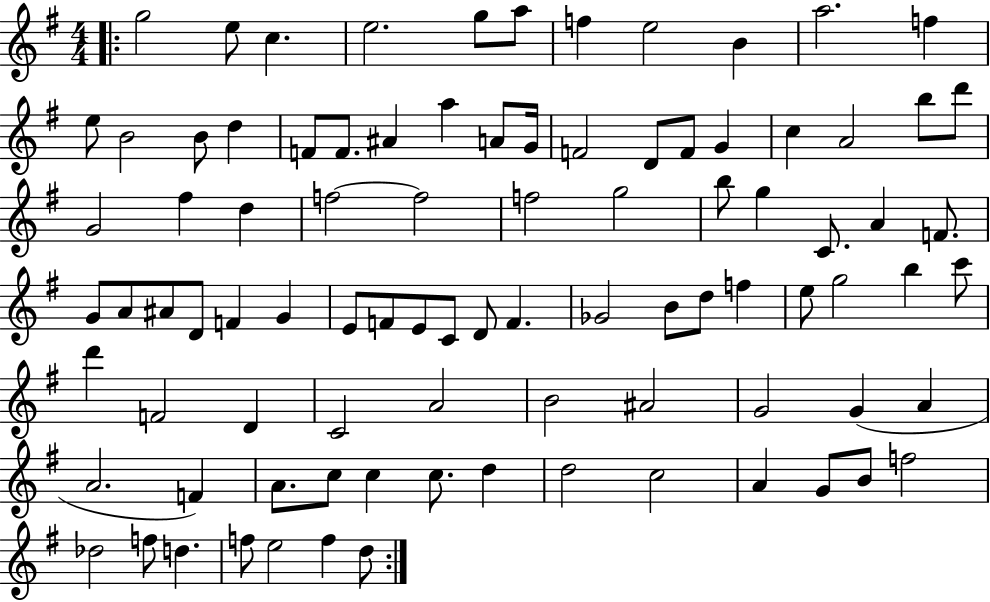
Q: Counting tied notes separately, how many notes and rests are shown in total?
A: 91